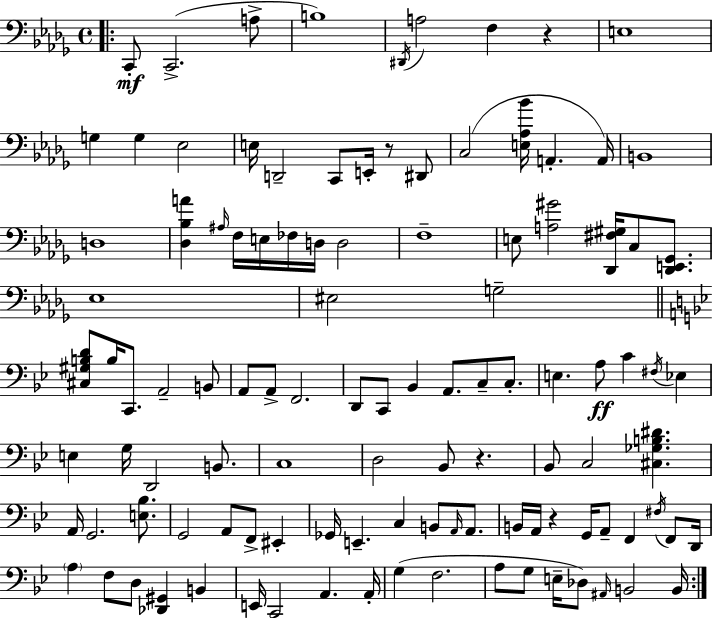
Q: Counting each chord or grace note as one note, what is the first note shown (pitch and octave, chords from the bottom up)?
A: C2